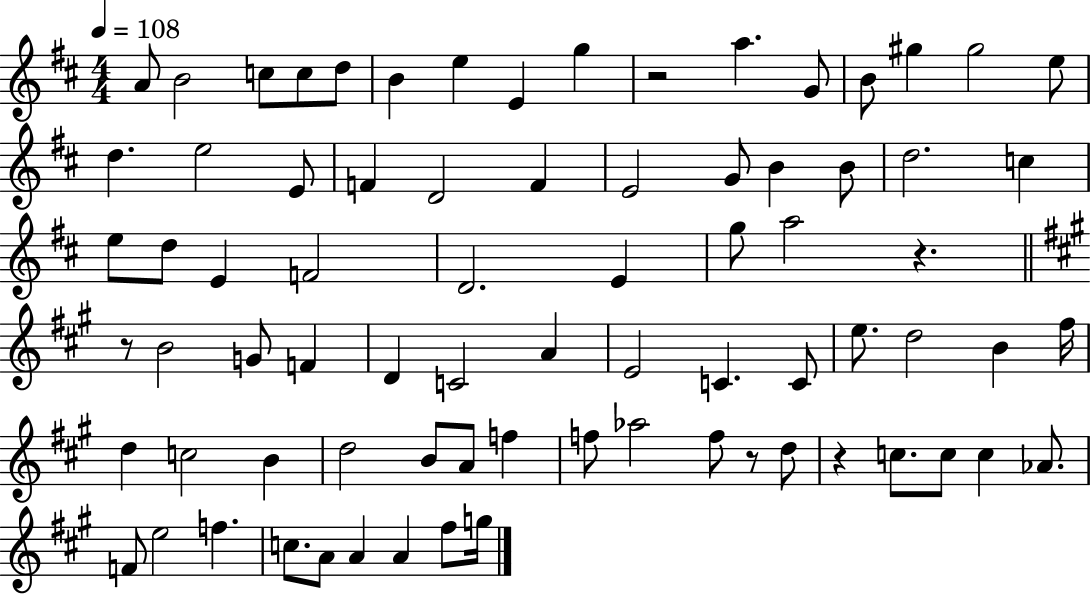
{
  \clef treble
  \numericTimeSignature
  \time 4/4
  \key d \major
  \tempo 4 = 108
  a'8 b'2 c''8 c''8 d''8 | b'4 e''4 e'4 g''4 | r2 a''4. g'8 | b'8 gis''4 gis''2 e''8 | \break d''4. e''2 e'8 | f'4 d'2 f'4 | e'2 g'8 b'4 b'8 | d''2. c''4 | \break e''8 d''8 e'4 f'2 | d'2. e'4 | g''8 a''2 r4. | \bar "||" \break \key a \major r8 b'2 g'8 f'4 | d'4 c'2 a'4 | e'2 c'4. c'8 | e''8. d''2 b'4 fis''16 | \break d''4 c''2 b'4 | d''2 b'8 a'8 f''4 | f''8 aes''2 f''8 r8 d''8 | r4 c''8. c''8 c''4 aes'8. | \break f'8 e''2 f''4. | c''8. a'8 a'4 a'4 fis''8 g''16 | \bar "|."
}